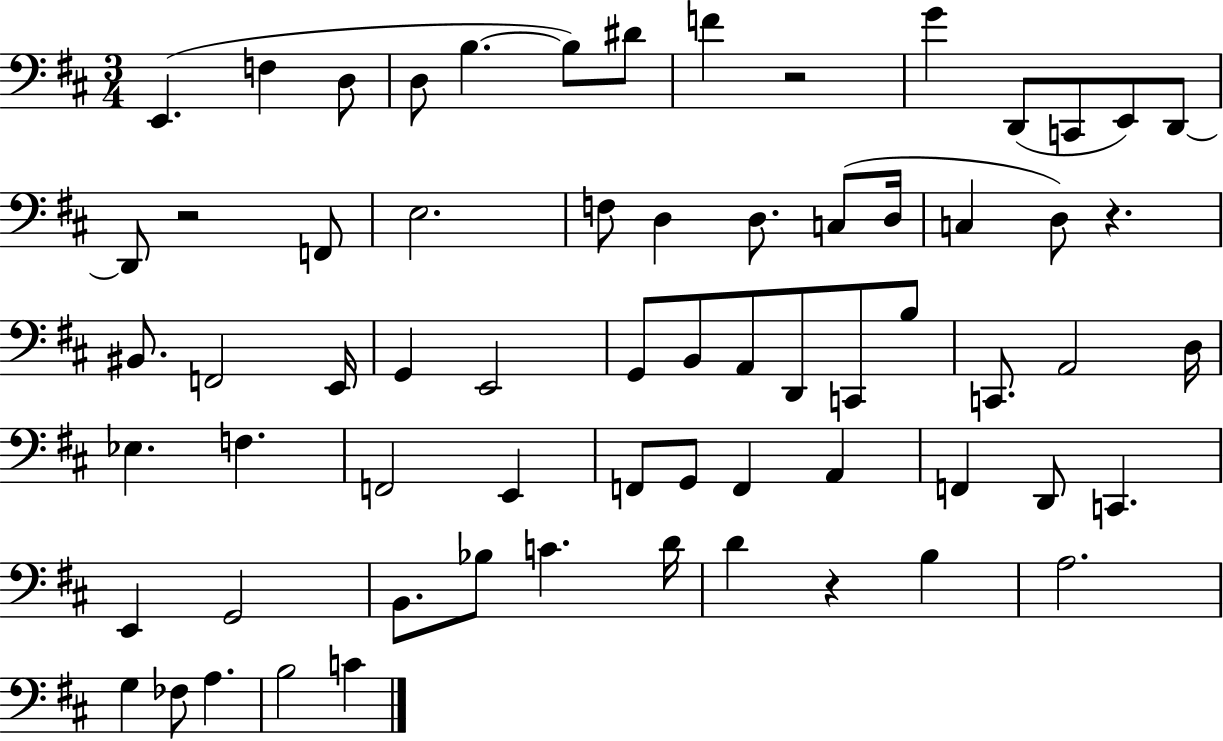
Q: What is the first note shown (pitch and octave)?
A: E2